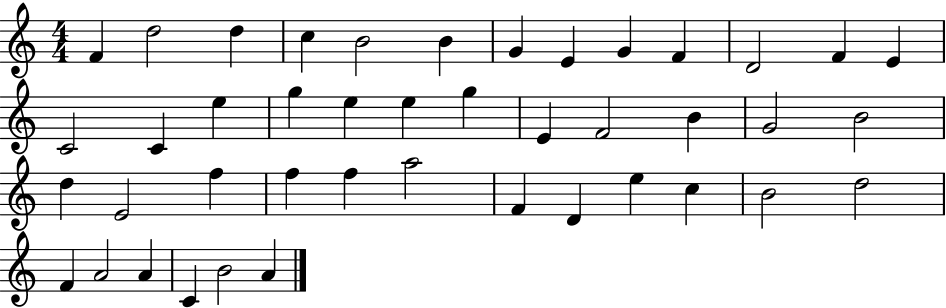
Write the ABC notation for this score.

X:1
T:
M:4/4
L:1/8
K:C
F2 d4 d2 | c2 B4 B2 | G2 E2 G2 F2 | D4 F2 E2 |
C4 C2 e2 | g2 e2 e2 g2 | E2 F4 B2 | G4 B4 |
d2 E4 f2 | f2 f2 a4 | F2 D2 e2 c2 | B4 d4 |
F2 A4 A2 | C2 B4 A2 |]